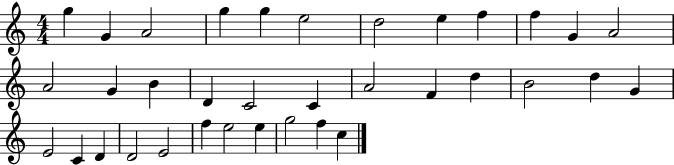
X:1
T:
M:4/4
L:1/8
K:C
g2 G2 A4 | g2 g2 e4 | d4 e2 f2 | f2 G2 A4 |
A4 G2 B2 | D2 C4 C2 | A4 F2 d2 | B4 d2 G2 |
E4 C2 D2 | D4 E4 | f2 e4 e2 | g4 f2 c2 |]